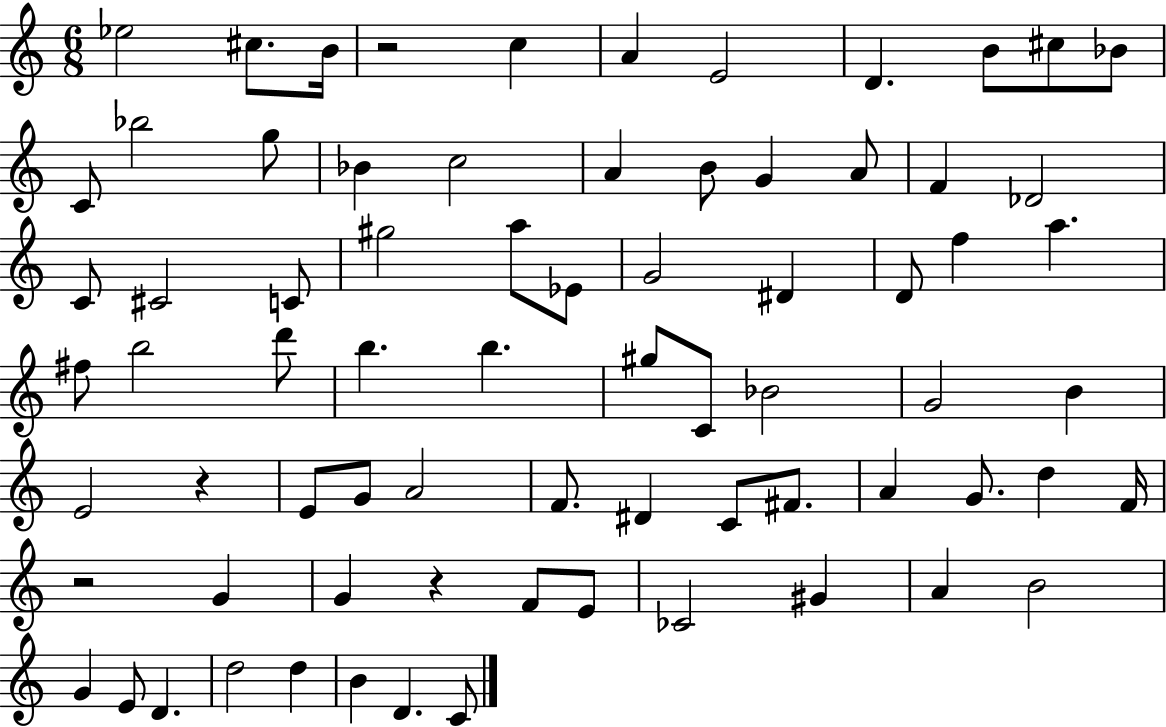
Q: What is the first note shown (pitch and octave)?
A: Eb5